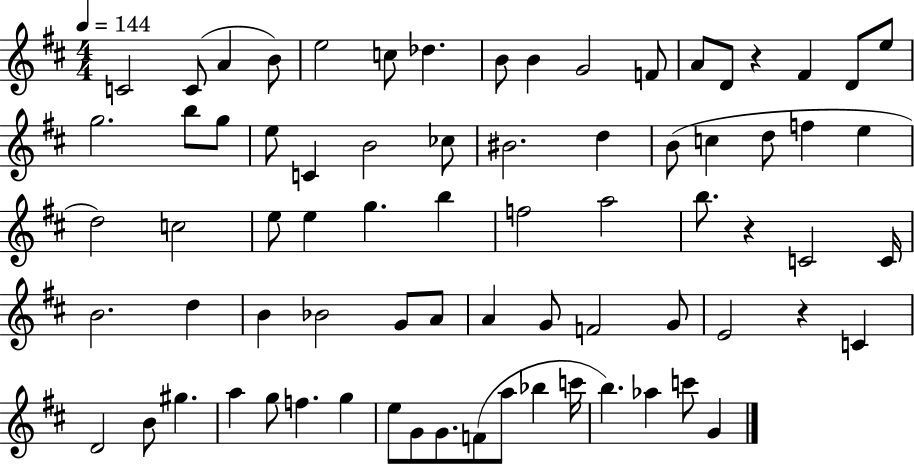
{
  \clef treble
  \numericTimeSignature
  \time 4/4
  \key d \major
  \tempo 4 = 144
  c'2 c'8( a'4 b'8) | e''2 c''8 des''4. | b'8 b'4 g'2 f'8 | a'8 d'8 r4 fis'4 d'8 e''8 | \break g''2. b''8 g''8 | e''8 c'4 b'2 ces''8 | bis'2. d''4 | b'8( c''4 d''8 f''4 e''4 | \break d''2) c''2 | e''8 e''4 g''4. b''4 | f''2 a''2 | b''8. r4 c'2 c'16 | \break b'2. d''4 | b'4 bes'2 g'8 a'8 | a'4 g'8 f'2 g'8 | e'2 r4 c'4 | \break d'2 b'8 gis''4. | a''4 g''8 f''4. g''4 | e''8 g'8 g'8. f'8( a''8 bes''4 c'''16 | b''4.) aes''4 c'''8 g'4 | \break \bar "|."
}